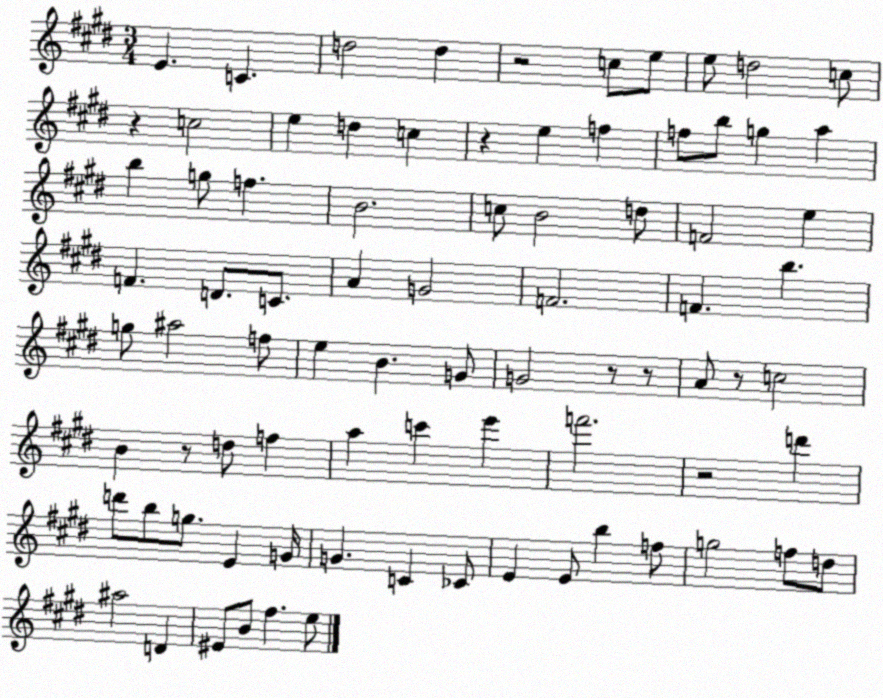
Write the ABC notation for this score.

X:1
T:
M:3/4
L:1/8
K:E
E3 =C3 | =d4 =d2 | z4 =c e | e =d4 =c |
z2 =c4 | e2 =d2 =c2 | z2 e2 =f2 | =f b =g2 a2 |
b2 =g =f3 | B6 | =c B4 =d | =F4 e2 |
=F3 =D3/2 =C3/2 | A2 =G4 | =F6 | =F3 b3 |
=g ^a4 =f | e2 B3 =G | =G4 z z | A z =c4 |
B2 z =d =f2 | a2 =c'2 e'2 | =f'6 | z4 =d'2 |
=d' b =g3/2 E2 =G/2 | =G3 =C2 _C | E2 E b2 =f | =g4 =f =d |
^a4 =D2 | ^E B f3 =e |]